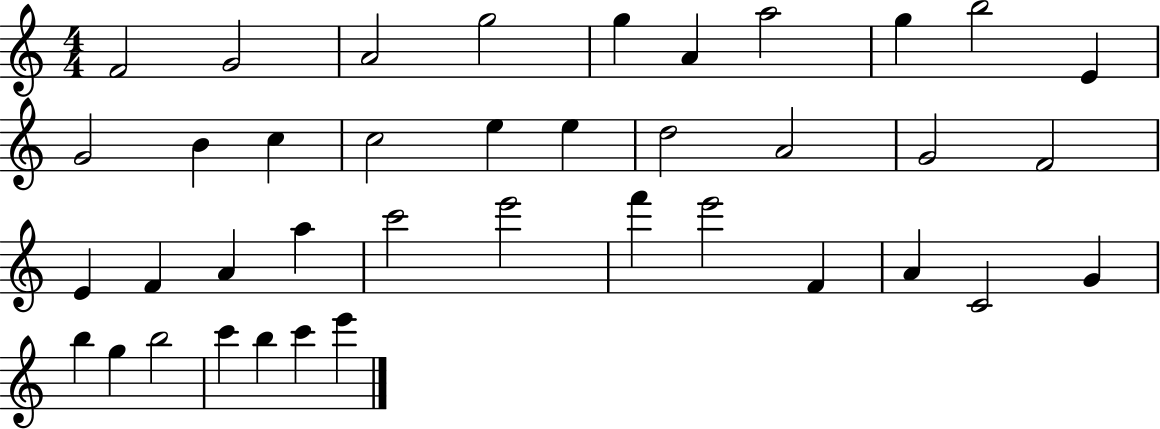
{
  \clef treble
  \numericTimeSignature
  \time 4/4
  \key c \major
  f'2 g'2 | a'2 g''2 | g''4 a'4 a''2 | g''4 b''2 e'4 | \break g'2 b'4 c''4 | c''2 e''4 e''4 | d''2 a'2 | g'2 f'2 | \break e'4 f'4 a'4 a''4 | c'''2 e'''2 | f'''4 e'''2 f'4 | a'4 c'2 g'4 | \break b''4 g''4 b''2 | c'''4 b''4 c'''4 e'''4 | \bar "|."
}